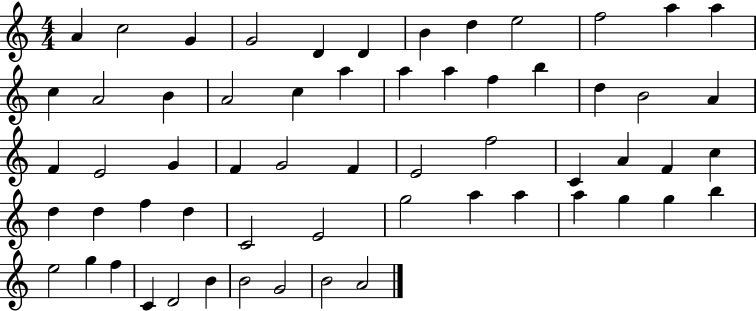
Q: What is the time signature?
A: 4/4